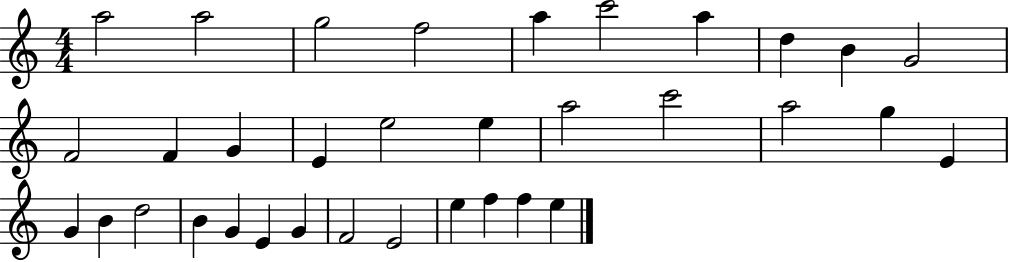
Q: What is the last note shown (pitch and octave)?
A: E5